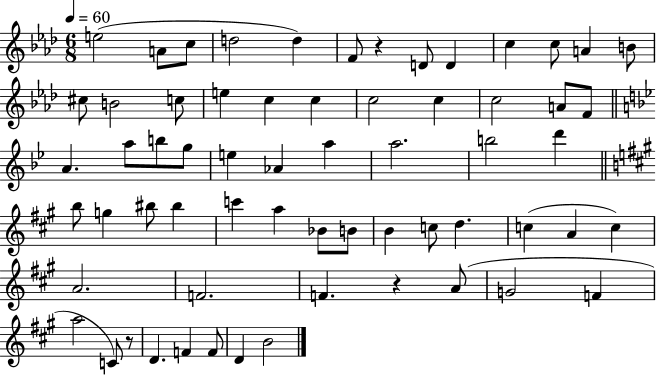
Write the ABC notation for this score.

X:1
T:
M:6/8
L:1/8
Q:1/4=60
K:Ab
(=e4 =A c | =d4 =d2) | F z2 =D =D2 | c2 c =A2 =B |
^c =B4 =c | =e2 c2 c2 | c4 c2 | c4 =A F ||
K:Gm
A3 a =b g | =e2 _A2 =a2 | a6 | =b4 d'2 ||
K:A
b =g2 ^b ^b2 | =c'2 a2 _B =B | B2 =c d3 | (=c2 A2 =c2) |
A6 | =F6 | =F3 z2 (A | =G4 =F2 |
a4 =C) z | D3 =F2 =F | D2 B4 |]